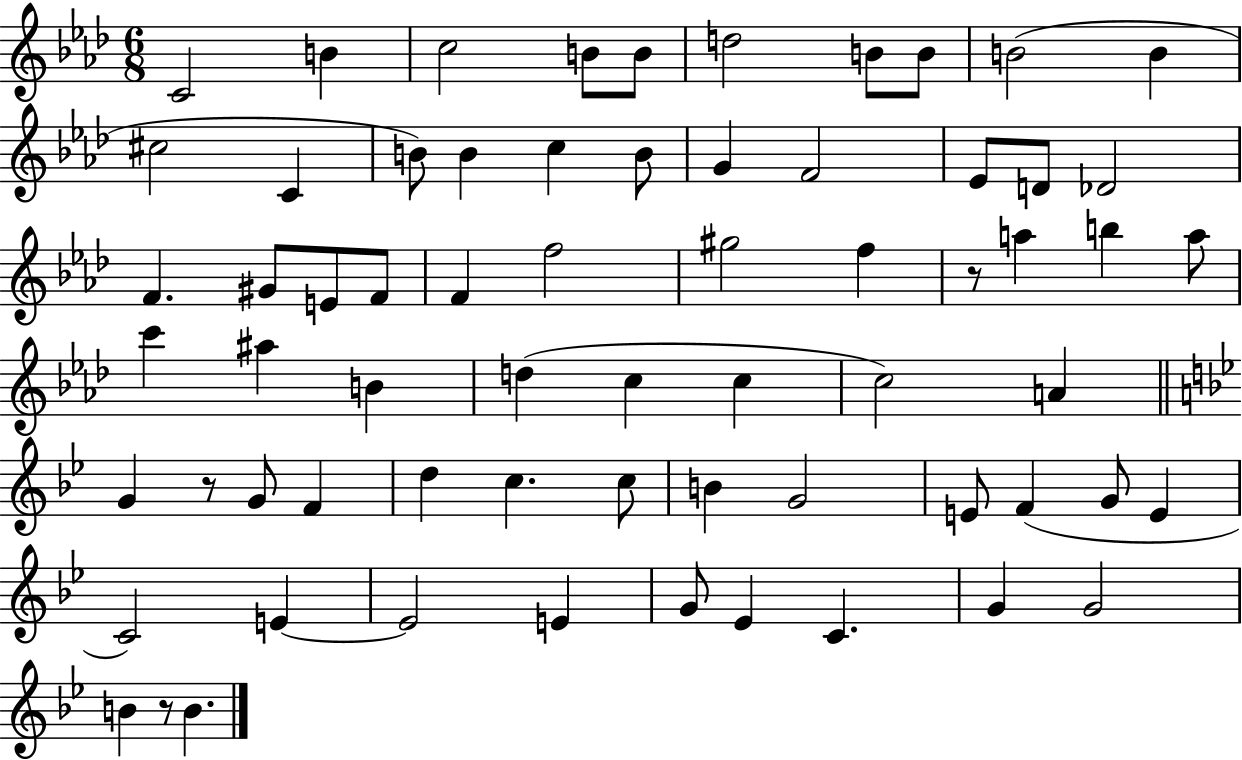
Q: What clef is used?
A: treble